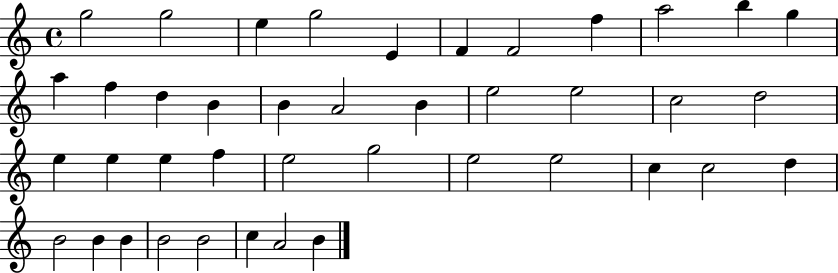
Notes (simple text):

G5/h G5/h E5/q G5/h E4/q F4/q F4/h F5/q A5/h B5/q G5/q A5/q F5/q D5/q B4/q B4/q A4/h B4/q E5/h E5/h C5/h D5/h E5/q E5/q E5/q F5/q E5/h G5/h E5/h E5/h C5/q C5/h D5/q B4/h B4/q B4/q B4/h B4/h C5/q A4/h B4/q